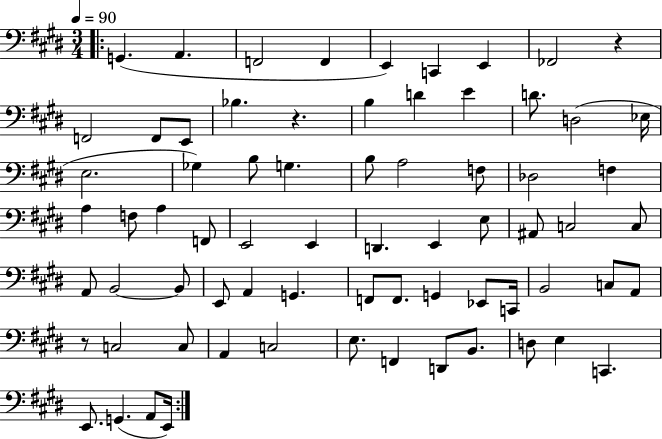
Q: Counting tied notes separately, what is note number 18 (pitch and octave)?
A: Eb3